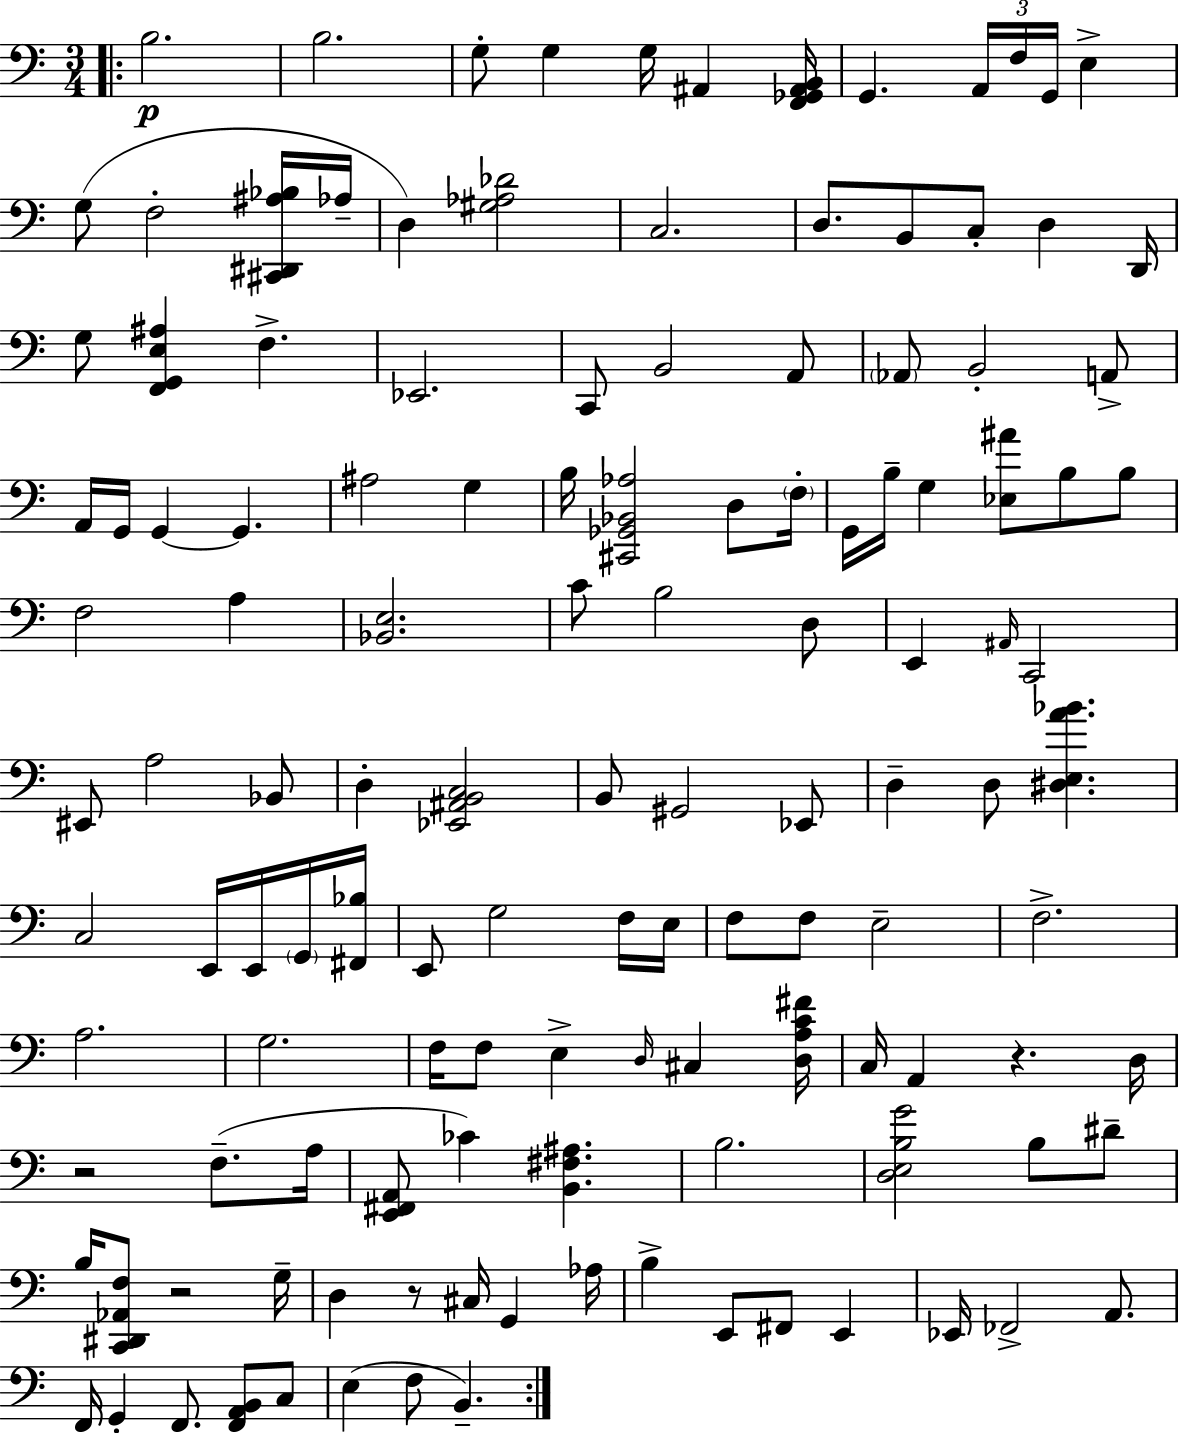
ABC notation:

X:1
T:
M:3/4
L:1/8
K:Am clef=bass
|: !p!B,6 | B,6 | .G, G,2 G,/2 ^A,,2 [F,,_G,,^A,,B,,]/2 | G,,3 (3A,,/2 F,/2 G,,/2 !accent!E,2 |
(G, .F,4 [^C,,^D,,^A,_B,]/2 !tenuto!_A,/2 | D,2) [^G,_A,_D]4 | C,6 | D,3/2 B,, .C, D,2 D,,/2 |
G, [F,,G,,E,^A,]2 !accent!F,3 | _E,,6 | C,, B,,4 A,, | _A,, .B,,4 !accent!=A,, |
A,,/2 G,,/2 G,,2- G,,3 | ^A,4 G,2 | B,/2 [^C,,_G,,_B,,_A,]4 D, .F,/2 | G,,/2 !tenuto!B,/2 G,2 [_E,^A] B, B, |
F,4 A,2 | [_B,,E,]6 | C B,4 D, | E,,2 {^A,,/2} C,,4 |
^E,, A,4 _B,, | .D,2 [_E,,^A,,B,,C,]4 | B,, ^G,,4 _E,, | !tenuto!D,2 D, [^D,E,A_B]3 |
C,4 E,,/2 E,,/2 G,,/2 [^F,,_B,]/2 | E,, G,4 F,/2 E,/2 | F, F, !tenuto!E,4 | !accent!F,6 |
A,6 | G,6 | F,/2 F, !accent!E,2 {D,/2} ^C,2 [D,A,=C^F]/2 | C,/2 A,,2 z3 D,/2 |
z4 (!tenuto!F,3/2 A,/2 | [E,,^F,,A,,] _C2) [B,,^F,^A,]3 | B,6 | [D,E,B,G]4 B, !tenuto!^D |
B,/2 [C,,^D,,_A,,F,] z4 !tenuto!G,/2 | D,2 z ^C,/2 G,,2 _A,/2 | !accent!B,2 E,, ^F,, E,,2 | _E,,/2 !accent!_F,,4 A,,3/2 |
F,,/2 .G,,2 F,,3/2 [F,,A,,B,,] C, | (E,2 F, !tenuto!B,,3) :|